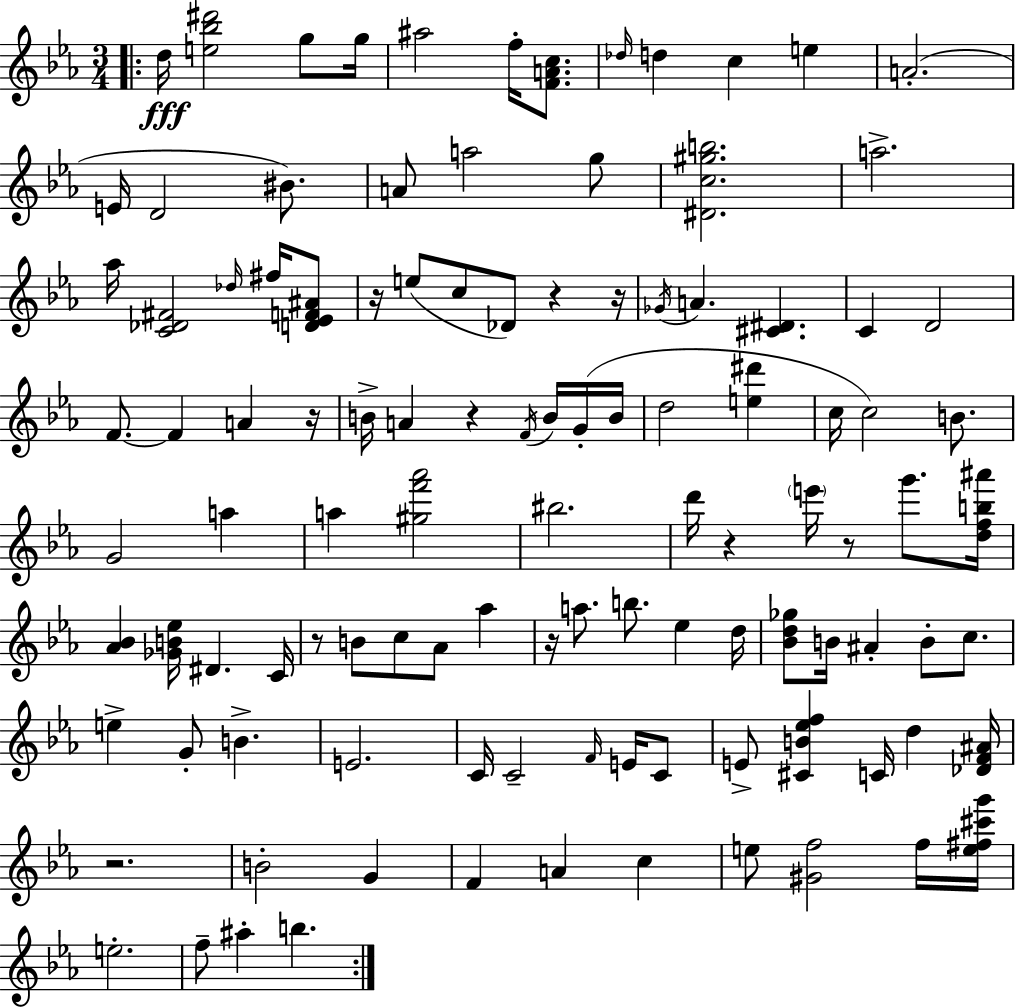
D5/s [E5,Bb5,D#6]/h G5/e G5/s A#5/h F5/s [F4,A4,C5]/e. {Db5/s} D5/q C5/q E5/q A4/h. E4/s D4/h B#4/e. A4/e A5/h G5/e [D#4,C5,G#5,B5]/h. A5/h. Ab5/s [C4,Db4,F#4]/h {Db5/s} F#5/s [D4,Eb4,F4,A#4]/e R/s E5/e C5/e Db4/e R/q R/s {Gb4/s} A4/q. [C#4,D#4]/q. C4/q D4/h F4/e. F4/q A4/q R/s B4/s A4/q R/q {F4/s} B4/s G4/s B4/s D5/h [E5,D#6]/q C5/s C5/h B4/e. G4/h A5/q A5/q [G#5,F6,Ab6]/h B#5/h. D6/s R/q E6/s R/e G6/e. [D5,F5,B5,A#6]/s [Ab4,Bb4]/q [Gb4,B4,Eb5]/s D#4/q. C4/s R/e B4/e C5/e Ab4/e Ab5/q R/s A5/e. B5/e. Eb5/q D5/s [Bb4,D5,Gb5]/e B4/s A#4/q B4/e C5/e. E5/q G4/e B4/q. E4/h. C4/s C4/h {F4/s} E4/s C4/e E4/e [C#4,B4,Eb5,F5]/q C4/s D5/q [Db4,F4,A#4]/s R/h. B4/h G4/q F4/q A4/q C5/q E5/e [G#4,F5]/h F5/s [E5,F#5,C#6,G6]/s E5/h. F5/e A#5/q B5/q.